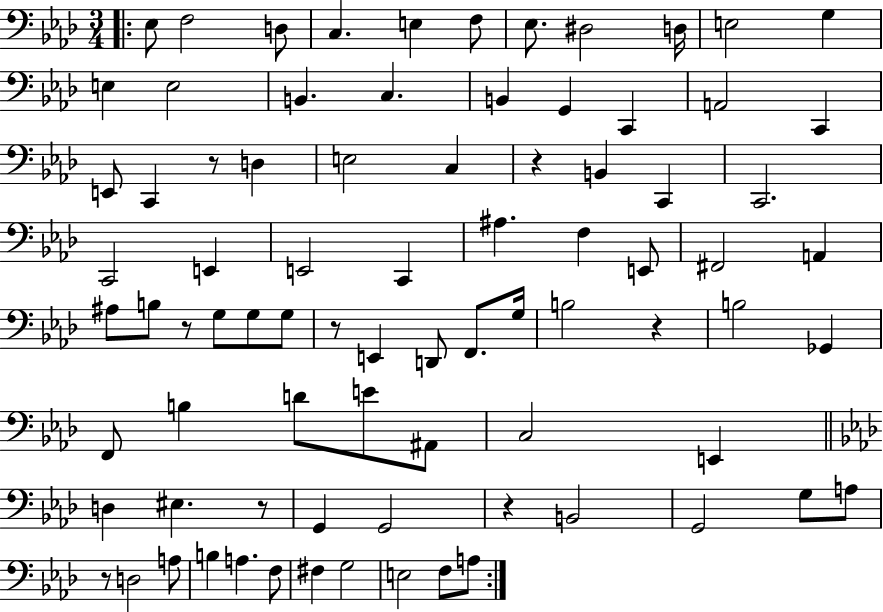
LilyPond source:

{
  \clef bass
  \numericTimeSignature
  \time 3/4
  \key aes \major
  \repeat volta 2 { \bar ".|:" ees8 f2 d8 | c4. e4 f8 | ees8. dis2 d16 | e2 g4 | \break e4 e2 | b,4. c4. | b,4 g,4 c,4 | a,2 c,4 | \break e,8 c,4 r8 d4 | e2 c4 | r4 b,4 c,4 | c,2. | \break c,2 e,4 | e,2 c,4 | ais4. f4 e,8 | fis,2 a,4 | \break ais8 b8 r8 g8 g8 g8 | r8 e,4 d,8 f,8. g16 | b2 r4 | b2 ges,4 | \break f,8 b4 d'8 e'8 ais,8 | c2 e,4 | \bar "||" \break \key aes \major d4 eis4. r8 | g,4 g,2 | r4 b,2 | g,2 g8 a8 | \break r8 d2 a8 | b4 a4. f8 | fis4 g2 | e2 f8 a8 | \break }
}